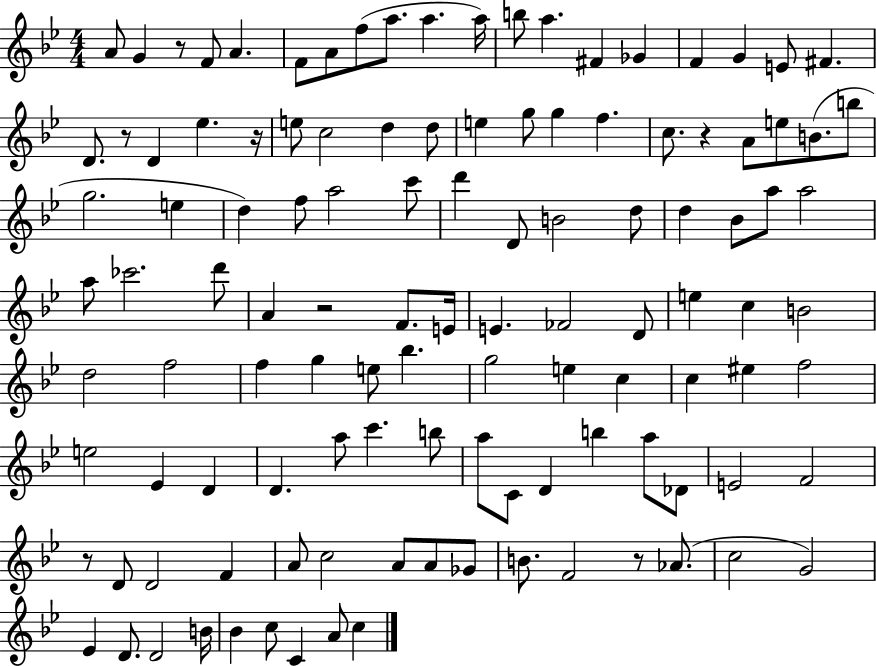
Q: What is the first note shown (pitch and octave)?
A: A4